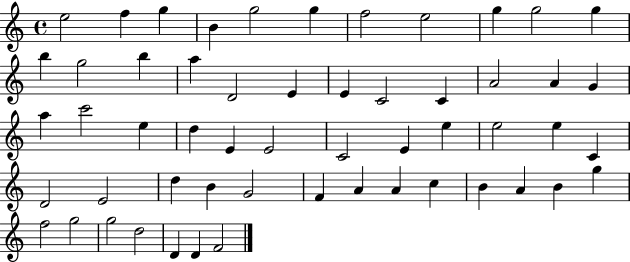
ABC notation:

X:1
T:
M:C
L:1/8
K:C
e4 f2 g2 | B2 g4 g2 | f4 e4 | g2 g4 g2 |
b2 g4 b2 | a2 D4 E2 | E2 C4 C2 | A4 A2 G2 |
a2 c'4 e2 | d2 E2 E4 | C4 E2 e2 | e4 e2 C2 |
D4 E4 | d2 B2 G4 | F2 A2 A2 c2 | B2 A2 B2 g2 |
f4 g4 | g4 d4 | D2 D2 F4 |]